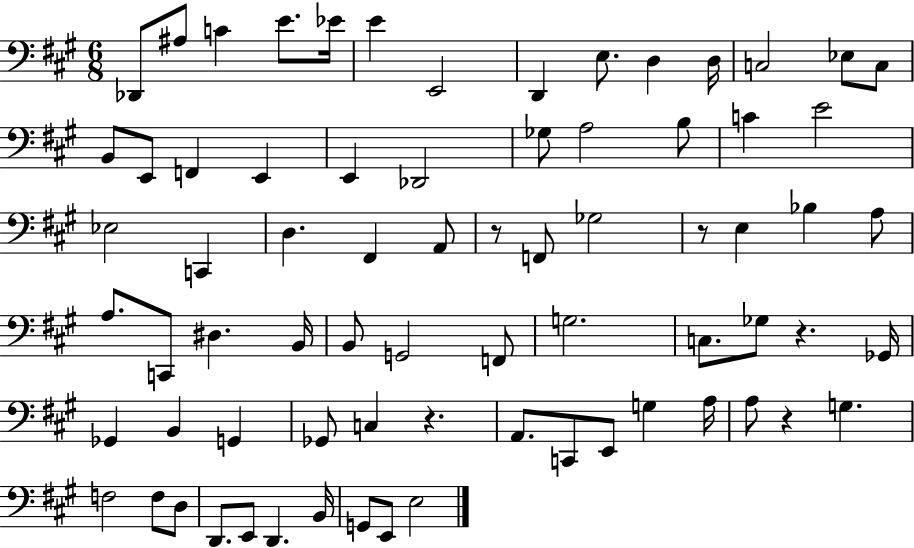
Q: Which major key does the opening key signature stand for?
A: A major